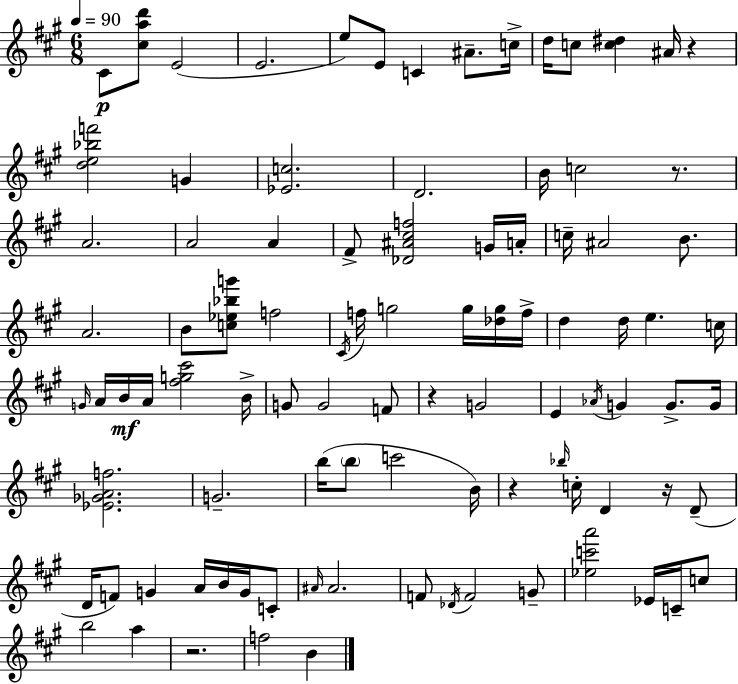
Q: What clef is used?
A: treble